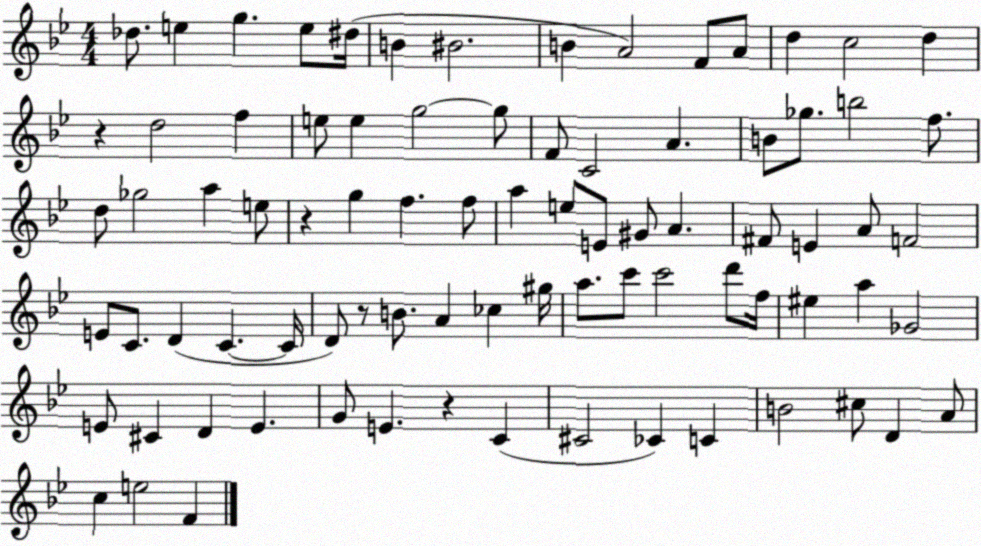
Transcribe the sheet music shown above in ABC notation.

X:1
T:
M:4/4
L:1/8
K:Bb
_d3/2 =e2 g3 =e (^d/2 | =B2 ^B6 | =B2 A4) F A | d2 c4 d2 |
z2 d4 f2 | =e =e2 g4- g | F C4 A3 | =B _g3/2 =b4 f3/2 |
d _g4 a2 =e | z2 g2 f3 f | a2 =e =E ^G A3 | ^F =E2 A =F4 |
=E C3/2 (D2 C3- C/2 | D) z =B3/2 A2 _c2 ^g/2 | a3/2 c' c'4 d' f/2 | ^e2 a2 _G4 |
=E ^C2 D2 =E3 | G =E3 z2 (C2 | ^C4 _C2) =C2 | =B4 ^c D2 A |
c2 =e4 F2 |]